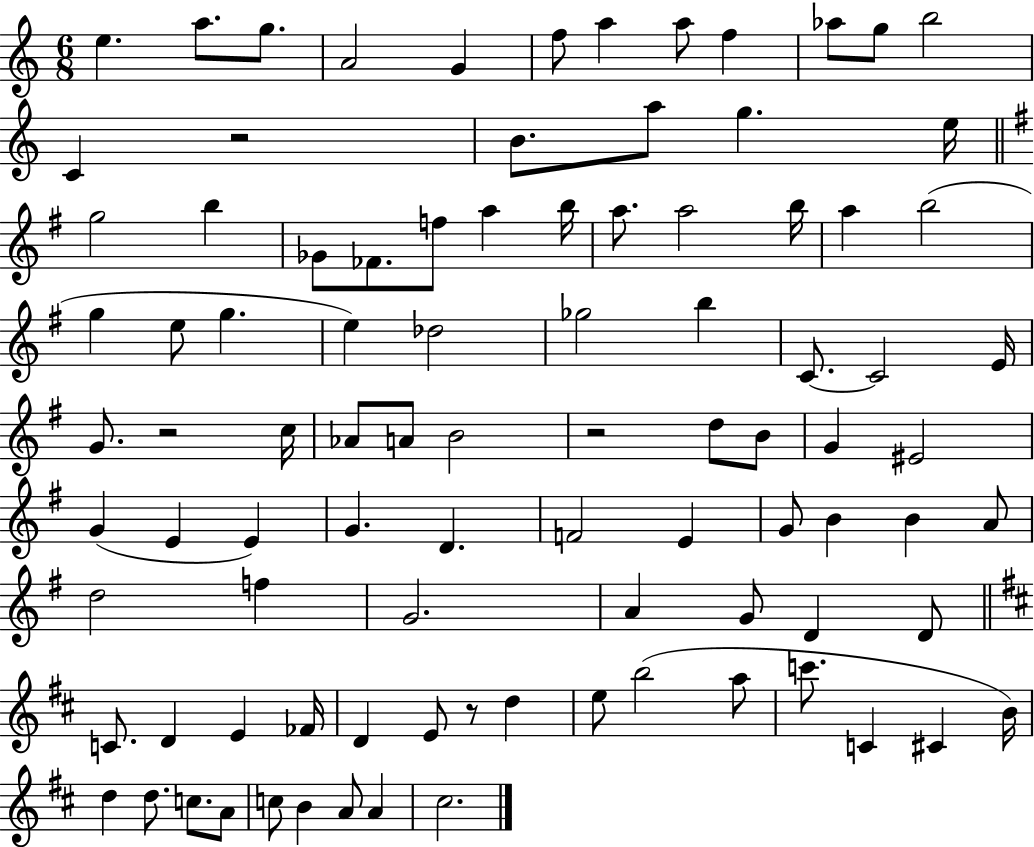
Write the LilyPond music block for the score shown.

{
  \clef treble
  \numericTimeSignature
  \time 6/8
  \key c \major
  e''4. a''8. g''8. | a'2 g'4 | f''8 a''4 a''8 f''4 | aes''8 g''8 b''2 | \break c'4 r2 | b'8. a''8 g''4. e''16 | \bar "||" \break \key e \minor g''2 b''4 | ges'8 fes'8. f''8 a''4 b''16 | a''8. a''2 b''16 | a''4 b''2( | \break g''4 e''8 g''4. | e''4) des''2 | ges''2 b''4 | c'8.~ c'2 e'16 | \break g'8. r2 c''16 | aes'8 a'8 b'2 | r2 d''8 b'8 | g'4 eis'2 | \break g'4( e'4 e'4) | g'4. d'4. | f'2 e'4 | g'8 b'4 b'4 a'8 | \break d''2 f''4 | g'2. | a'4 g'8 d'4 d'8 | \bar "||" \break \key b \minor c'8. d'4 e'4 fes'16 | d'4 e'8 r8 d''4 | e''8 b''2( a''8 | c'''8. c'4 cis'4 b'16) | \break d''4 d''8. c''8. a'8 | c''8 b'4 a'8 a'4 | cis''2. | \bar "|."
}